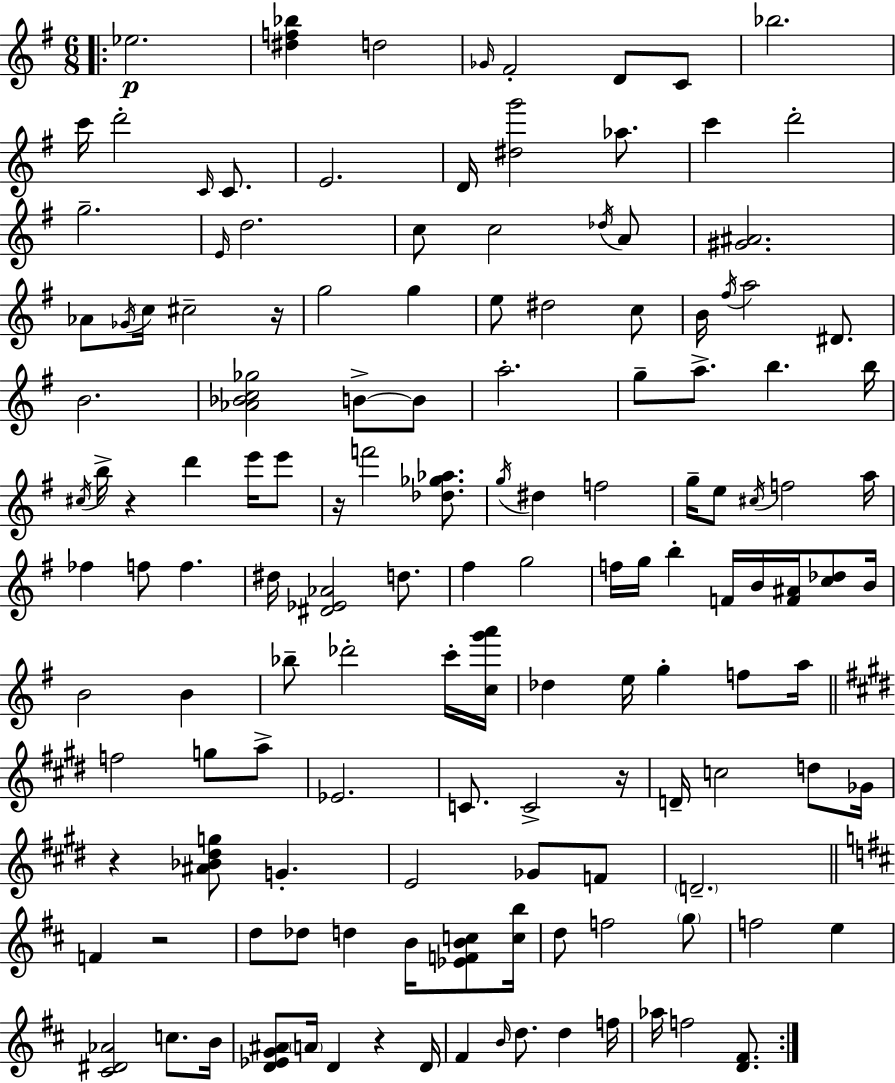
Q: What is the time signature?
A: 6/8